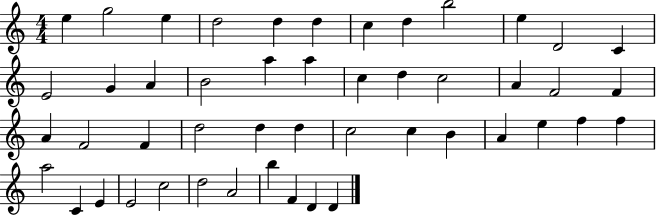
X:1
T:
M:4/4
L:1/8
K:C
e2 g4 e2 | d4 d2 d2 | c2 d2 b4 | e2 D4 C2 |
E4 G2 A2 | B4 a2 a2 | c2 d2 c4 | A2 F4 F2 |
A2 F4 F2 | d4 d2 d2 | c4 c2 B2 | A2 e2 f2 f2 |
a4 C2 E2 | E4 c4 | d4 A4 | b2 F2 D2 D2 |]